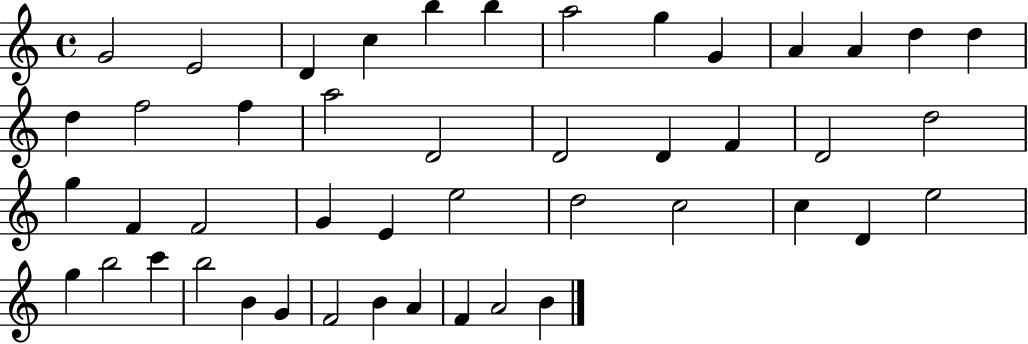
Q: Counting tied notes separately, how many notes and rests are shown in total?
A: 46